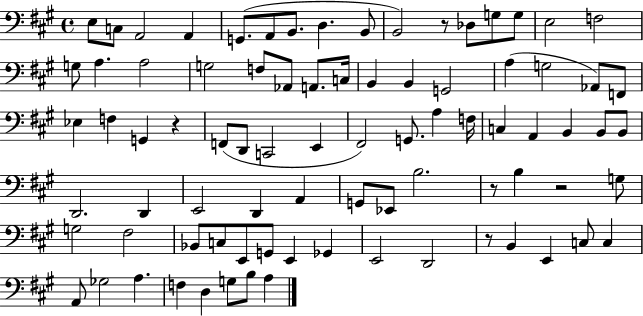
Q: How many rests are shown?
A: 5